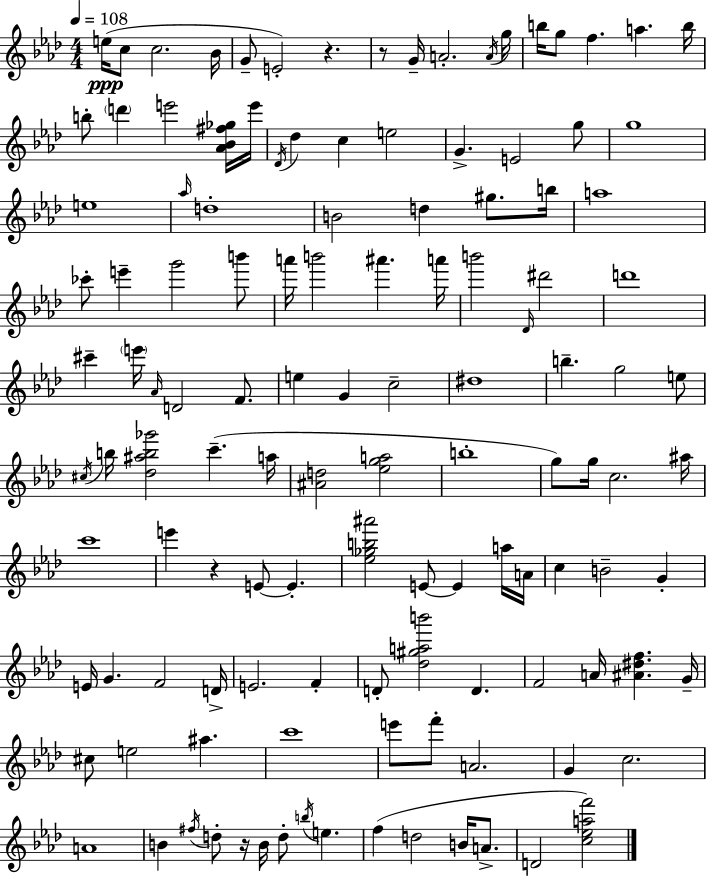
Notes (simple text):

E5/s C5/e C5/h. Bb4/s G4/e E4/h R/q. R/e G4/s A4/h. {A4/s} G5/s B5/s G5/e F5/q. A5/q. B5/s B5/e D6/q E6/h [Ab4,Bb4,F#5,Gb5]/s E6/s {Db4/s} Db5/q C5/q E5/h G4/q. E4/h G5/e G5/w E5/w {Ab5/s} D5/w B4/h D5/q G#5/e. B5/s A5/w Cb6/e E6/q G6/h B6/e A6/s B6/h A#6/q. A6/s B6/h {Db4/s} D#6/h D6/w C#6/q E6/s {Ab4/s} D4/h F4/e. E5/q G4/q C5/h D#5/w B5/q. G5/h E5/e {C#5/s} B5/s [Db5,A#5,B5,Gb6]/h C6/q. A5/s [A#4,D5]/h [Eb5,G5,A5]/h B5/w G5/e G5/s C5/h. A#5/s C6/w E6/q R/q E4/e E4/q. [Eb5,Gb5,B5,A#6]/h E4/e E4/q A5/s A4/s C5/q B4/h G4/q E4/s G4/q. F4/h D4/s E4/h. F4/q D4/e [Db5,G#5,A5,B6]/h D4/q. F4/h A4/s [A#4,D#5,F5]/q. G4/s C#5/e E5/h A#5/q. C6/w E6/e F6/e A4/h. G4/q C5/h. A4/w B4/q {F#5/s} D5/e R/s B4/s D5/e {B5/s} E5/q. F5/q D5/h B4/s A4/e. D4/h [C5,Eb5,A5,F6]/h